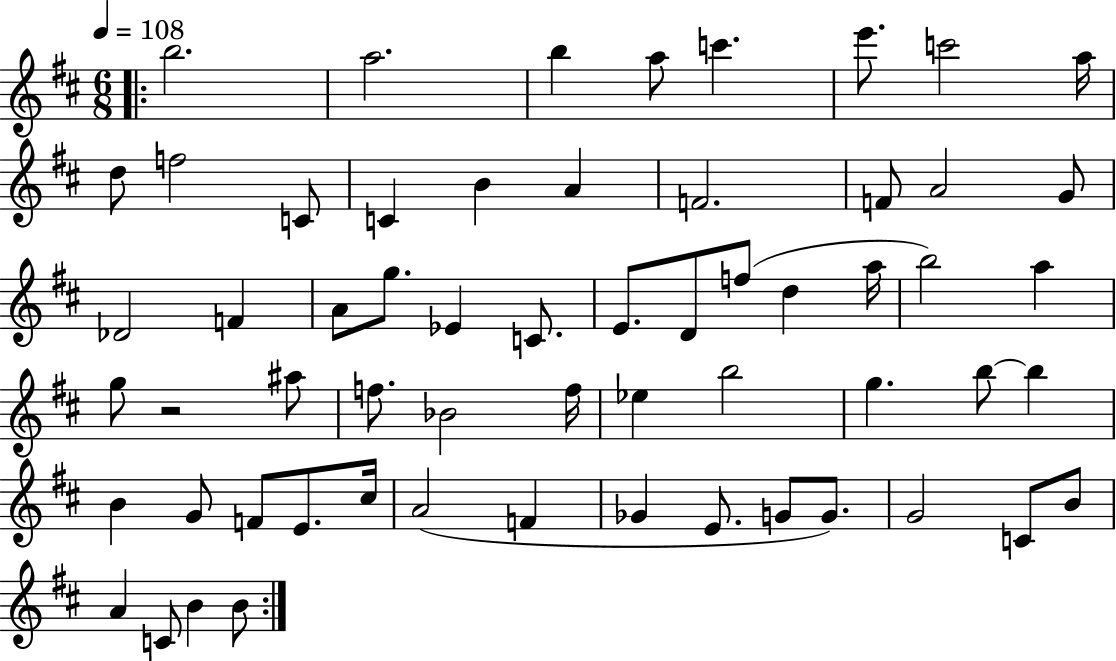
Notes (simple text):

B5/h. A5/h. B5/q A5/e C6/q. E6/e. C6/h A5/s D5/e F5/h C4/e C4/q B4/q A4/q F4/h. F4/e A4/h G4/e Db4/h F4/q A4/e G5/e. Eb4/q C4/e. E4/e. D4/e F5/e D5/q A5/s B5/h A5/q G5/e R/h A#5/e F5/e. Bb4/h F5/s Eb5/q B5/h G5/q. B5/e B5/q B4/q G4/e F4/e E4/e. C#5/s A4/h F4/q Gb4/q E4/e. G4/e G4/e. G4/h C4/e B4/e A4/q C4/e B4/q B4/e